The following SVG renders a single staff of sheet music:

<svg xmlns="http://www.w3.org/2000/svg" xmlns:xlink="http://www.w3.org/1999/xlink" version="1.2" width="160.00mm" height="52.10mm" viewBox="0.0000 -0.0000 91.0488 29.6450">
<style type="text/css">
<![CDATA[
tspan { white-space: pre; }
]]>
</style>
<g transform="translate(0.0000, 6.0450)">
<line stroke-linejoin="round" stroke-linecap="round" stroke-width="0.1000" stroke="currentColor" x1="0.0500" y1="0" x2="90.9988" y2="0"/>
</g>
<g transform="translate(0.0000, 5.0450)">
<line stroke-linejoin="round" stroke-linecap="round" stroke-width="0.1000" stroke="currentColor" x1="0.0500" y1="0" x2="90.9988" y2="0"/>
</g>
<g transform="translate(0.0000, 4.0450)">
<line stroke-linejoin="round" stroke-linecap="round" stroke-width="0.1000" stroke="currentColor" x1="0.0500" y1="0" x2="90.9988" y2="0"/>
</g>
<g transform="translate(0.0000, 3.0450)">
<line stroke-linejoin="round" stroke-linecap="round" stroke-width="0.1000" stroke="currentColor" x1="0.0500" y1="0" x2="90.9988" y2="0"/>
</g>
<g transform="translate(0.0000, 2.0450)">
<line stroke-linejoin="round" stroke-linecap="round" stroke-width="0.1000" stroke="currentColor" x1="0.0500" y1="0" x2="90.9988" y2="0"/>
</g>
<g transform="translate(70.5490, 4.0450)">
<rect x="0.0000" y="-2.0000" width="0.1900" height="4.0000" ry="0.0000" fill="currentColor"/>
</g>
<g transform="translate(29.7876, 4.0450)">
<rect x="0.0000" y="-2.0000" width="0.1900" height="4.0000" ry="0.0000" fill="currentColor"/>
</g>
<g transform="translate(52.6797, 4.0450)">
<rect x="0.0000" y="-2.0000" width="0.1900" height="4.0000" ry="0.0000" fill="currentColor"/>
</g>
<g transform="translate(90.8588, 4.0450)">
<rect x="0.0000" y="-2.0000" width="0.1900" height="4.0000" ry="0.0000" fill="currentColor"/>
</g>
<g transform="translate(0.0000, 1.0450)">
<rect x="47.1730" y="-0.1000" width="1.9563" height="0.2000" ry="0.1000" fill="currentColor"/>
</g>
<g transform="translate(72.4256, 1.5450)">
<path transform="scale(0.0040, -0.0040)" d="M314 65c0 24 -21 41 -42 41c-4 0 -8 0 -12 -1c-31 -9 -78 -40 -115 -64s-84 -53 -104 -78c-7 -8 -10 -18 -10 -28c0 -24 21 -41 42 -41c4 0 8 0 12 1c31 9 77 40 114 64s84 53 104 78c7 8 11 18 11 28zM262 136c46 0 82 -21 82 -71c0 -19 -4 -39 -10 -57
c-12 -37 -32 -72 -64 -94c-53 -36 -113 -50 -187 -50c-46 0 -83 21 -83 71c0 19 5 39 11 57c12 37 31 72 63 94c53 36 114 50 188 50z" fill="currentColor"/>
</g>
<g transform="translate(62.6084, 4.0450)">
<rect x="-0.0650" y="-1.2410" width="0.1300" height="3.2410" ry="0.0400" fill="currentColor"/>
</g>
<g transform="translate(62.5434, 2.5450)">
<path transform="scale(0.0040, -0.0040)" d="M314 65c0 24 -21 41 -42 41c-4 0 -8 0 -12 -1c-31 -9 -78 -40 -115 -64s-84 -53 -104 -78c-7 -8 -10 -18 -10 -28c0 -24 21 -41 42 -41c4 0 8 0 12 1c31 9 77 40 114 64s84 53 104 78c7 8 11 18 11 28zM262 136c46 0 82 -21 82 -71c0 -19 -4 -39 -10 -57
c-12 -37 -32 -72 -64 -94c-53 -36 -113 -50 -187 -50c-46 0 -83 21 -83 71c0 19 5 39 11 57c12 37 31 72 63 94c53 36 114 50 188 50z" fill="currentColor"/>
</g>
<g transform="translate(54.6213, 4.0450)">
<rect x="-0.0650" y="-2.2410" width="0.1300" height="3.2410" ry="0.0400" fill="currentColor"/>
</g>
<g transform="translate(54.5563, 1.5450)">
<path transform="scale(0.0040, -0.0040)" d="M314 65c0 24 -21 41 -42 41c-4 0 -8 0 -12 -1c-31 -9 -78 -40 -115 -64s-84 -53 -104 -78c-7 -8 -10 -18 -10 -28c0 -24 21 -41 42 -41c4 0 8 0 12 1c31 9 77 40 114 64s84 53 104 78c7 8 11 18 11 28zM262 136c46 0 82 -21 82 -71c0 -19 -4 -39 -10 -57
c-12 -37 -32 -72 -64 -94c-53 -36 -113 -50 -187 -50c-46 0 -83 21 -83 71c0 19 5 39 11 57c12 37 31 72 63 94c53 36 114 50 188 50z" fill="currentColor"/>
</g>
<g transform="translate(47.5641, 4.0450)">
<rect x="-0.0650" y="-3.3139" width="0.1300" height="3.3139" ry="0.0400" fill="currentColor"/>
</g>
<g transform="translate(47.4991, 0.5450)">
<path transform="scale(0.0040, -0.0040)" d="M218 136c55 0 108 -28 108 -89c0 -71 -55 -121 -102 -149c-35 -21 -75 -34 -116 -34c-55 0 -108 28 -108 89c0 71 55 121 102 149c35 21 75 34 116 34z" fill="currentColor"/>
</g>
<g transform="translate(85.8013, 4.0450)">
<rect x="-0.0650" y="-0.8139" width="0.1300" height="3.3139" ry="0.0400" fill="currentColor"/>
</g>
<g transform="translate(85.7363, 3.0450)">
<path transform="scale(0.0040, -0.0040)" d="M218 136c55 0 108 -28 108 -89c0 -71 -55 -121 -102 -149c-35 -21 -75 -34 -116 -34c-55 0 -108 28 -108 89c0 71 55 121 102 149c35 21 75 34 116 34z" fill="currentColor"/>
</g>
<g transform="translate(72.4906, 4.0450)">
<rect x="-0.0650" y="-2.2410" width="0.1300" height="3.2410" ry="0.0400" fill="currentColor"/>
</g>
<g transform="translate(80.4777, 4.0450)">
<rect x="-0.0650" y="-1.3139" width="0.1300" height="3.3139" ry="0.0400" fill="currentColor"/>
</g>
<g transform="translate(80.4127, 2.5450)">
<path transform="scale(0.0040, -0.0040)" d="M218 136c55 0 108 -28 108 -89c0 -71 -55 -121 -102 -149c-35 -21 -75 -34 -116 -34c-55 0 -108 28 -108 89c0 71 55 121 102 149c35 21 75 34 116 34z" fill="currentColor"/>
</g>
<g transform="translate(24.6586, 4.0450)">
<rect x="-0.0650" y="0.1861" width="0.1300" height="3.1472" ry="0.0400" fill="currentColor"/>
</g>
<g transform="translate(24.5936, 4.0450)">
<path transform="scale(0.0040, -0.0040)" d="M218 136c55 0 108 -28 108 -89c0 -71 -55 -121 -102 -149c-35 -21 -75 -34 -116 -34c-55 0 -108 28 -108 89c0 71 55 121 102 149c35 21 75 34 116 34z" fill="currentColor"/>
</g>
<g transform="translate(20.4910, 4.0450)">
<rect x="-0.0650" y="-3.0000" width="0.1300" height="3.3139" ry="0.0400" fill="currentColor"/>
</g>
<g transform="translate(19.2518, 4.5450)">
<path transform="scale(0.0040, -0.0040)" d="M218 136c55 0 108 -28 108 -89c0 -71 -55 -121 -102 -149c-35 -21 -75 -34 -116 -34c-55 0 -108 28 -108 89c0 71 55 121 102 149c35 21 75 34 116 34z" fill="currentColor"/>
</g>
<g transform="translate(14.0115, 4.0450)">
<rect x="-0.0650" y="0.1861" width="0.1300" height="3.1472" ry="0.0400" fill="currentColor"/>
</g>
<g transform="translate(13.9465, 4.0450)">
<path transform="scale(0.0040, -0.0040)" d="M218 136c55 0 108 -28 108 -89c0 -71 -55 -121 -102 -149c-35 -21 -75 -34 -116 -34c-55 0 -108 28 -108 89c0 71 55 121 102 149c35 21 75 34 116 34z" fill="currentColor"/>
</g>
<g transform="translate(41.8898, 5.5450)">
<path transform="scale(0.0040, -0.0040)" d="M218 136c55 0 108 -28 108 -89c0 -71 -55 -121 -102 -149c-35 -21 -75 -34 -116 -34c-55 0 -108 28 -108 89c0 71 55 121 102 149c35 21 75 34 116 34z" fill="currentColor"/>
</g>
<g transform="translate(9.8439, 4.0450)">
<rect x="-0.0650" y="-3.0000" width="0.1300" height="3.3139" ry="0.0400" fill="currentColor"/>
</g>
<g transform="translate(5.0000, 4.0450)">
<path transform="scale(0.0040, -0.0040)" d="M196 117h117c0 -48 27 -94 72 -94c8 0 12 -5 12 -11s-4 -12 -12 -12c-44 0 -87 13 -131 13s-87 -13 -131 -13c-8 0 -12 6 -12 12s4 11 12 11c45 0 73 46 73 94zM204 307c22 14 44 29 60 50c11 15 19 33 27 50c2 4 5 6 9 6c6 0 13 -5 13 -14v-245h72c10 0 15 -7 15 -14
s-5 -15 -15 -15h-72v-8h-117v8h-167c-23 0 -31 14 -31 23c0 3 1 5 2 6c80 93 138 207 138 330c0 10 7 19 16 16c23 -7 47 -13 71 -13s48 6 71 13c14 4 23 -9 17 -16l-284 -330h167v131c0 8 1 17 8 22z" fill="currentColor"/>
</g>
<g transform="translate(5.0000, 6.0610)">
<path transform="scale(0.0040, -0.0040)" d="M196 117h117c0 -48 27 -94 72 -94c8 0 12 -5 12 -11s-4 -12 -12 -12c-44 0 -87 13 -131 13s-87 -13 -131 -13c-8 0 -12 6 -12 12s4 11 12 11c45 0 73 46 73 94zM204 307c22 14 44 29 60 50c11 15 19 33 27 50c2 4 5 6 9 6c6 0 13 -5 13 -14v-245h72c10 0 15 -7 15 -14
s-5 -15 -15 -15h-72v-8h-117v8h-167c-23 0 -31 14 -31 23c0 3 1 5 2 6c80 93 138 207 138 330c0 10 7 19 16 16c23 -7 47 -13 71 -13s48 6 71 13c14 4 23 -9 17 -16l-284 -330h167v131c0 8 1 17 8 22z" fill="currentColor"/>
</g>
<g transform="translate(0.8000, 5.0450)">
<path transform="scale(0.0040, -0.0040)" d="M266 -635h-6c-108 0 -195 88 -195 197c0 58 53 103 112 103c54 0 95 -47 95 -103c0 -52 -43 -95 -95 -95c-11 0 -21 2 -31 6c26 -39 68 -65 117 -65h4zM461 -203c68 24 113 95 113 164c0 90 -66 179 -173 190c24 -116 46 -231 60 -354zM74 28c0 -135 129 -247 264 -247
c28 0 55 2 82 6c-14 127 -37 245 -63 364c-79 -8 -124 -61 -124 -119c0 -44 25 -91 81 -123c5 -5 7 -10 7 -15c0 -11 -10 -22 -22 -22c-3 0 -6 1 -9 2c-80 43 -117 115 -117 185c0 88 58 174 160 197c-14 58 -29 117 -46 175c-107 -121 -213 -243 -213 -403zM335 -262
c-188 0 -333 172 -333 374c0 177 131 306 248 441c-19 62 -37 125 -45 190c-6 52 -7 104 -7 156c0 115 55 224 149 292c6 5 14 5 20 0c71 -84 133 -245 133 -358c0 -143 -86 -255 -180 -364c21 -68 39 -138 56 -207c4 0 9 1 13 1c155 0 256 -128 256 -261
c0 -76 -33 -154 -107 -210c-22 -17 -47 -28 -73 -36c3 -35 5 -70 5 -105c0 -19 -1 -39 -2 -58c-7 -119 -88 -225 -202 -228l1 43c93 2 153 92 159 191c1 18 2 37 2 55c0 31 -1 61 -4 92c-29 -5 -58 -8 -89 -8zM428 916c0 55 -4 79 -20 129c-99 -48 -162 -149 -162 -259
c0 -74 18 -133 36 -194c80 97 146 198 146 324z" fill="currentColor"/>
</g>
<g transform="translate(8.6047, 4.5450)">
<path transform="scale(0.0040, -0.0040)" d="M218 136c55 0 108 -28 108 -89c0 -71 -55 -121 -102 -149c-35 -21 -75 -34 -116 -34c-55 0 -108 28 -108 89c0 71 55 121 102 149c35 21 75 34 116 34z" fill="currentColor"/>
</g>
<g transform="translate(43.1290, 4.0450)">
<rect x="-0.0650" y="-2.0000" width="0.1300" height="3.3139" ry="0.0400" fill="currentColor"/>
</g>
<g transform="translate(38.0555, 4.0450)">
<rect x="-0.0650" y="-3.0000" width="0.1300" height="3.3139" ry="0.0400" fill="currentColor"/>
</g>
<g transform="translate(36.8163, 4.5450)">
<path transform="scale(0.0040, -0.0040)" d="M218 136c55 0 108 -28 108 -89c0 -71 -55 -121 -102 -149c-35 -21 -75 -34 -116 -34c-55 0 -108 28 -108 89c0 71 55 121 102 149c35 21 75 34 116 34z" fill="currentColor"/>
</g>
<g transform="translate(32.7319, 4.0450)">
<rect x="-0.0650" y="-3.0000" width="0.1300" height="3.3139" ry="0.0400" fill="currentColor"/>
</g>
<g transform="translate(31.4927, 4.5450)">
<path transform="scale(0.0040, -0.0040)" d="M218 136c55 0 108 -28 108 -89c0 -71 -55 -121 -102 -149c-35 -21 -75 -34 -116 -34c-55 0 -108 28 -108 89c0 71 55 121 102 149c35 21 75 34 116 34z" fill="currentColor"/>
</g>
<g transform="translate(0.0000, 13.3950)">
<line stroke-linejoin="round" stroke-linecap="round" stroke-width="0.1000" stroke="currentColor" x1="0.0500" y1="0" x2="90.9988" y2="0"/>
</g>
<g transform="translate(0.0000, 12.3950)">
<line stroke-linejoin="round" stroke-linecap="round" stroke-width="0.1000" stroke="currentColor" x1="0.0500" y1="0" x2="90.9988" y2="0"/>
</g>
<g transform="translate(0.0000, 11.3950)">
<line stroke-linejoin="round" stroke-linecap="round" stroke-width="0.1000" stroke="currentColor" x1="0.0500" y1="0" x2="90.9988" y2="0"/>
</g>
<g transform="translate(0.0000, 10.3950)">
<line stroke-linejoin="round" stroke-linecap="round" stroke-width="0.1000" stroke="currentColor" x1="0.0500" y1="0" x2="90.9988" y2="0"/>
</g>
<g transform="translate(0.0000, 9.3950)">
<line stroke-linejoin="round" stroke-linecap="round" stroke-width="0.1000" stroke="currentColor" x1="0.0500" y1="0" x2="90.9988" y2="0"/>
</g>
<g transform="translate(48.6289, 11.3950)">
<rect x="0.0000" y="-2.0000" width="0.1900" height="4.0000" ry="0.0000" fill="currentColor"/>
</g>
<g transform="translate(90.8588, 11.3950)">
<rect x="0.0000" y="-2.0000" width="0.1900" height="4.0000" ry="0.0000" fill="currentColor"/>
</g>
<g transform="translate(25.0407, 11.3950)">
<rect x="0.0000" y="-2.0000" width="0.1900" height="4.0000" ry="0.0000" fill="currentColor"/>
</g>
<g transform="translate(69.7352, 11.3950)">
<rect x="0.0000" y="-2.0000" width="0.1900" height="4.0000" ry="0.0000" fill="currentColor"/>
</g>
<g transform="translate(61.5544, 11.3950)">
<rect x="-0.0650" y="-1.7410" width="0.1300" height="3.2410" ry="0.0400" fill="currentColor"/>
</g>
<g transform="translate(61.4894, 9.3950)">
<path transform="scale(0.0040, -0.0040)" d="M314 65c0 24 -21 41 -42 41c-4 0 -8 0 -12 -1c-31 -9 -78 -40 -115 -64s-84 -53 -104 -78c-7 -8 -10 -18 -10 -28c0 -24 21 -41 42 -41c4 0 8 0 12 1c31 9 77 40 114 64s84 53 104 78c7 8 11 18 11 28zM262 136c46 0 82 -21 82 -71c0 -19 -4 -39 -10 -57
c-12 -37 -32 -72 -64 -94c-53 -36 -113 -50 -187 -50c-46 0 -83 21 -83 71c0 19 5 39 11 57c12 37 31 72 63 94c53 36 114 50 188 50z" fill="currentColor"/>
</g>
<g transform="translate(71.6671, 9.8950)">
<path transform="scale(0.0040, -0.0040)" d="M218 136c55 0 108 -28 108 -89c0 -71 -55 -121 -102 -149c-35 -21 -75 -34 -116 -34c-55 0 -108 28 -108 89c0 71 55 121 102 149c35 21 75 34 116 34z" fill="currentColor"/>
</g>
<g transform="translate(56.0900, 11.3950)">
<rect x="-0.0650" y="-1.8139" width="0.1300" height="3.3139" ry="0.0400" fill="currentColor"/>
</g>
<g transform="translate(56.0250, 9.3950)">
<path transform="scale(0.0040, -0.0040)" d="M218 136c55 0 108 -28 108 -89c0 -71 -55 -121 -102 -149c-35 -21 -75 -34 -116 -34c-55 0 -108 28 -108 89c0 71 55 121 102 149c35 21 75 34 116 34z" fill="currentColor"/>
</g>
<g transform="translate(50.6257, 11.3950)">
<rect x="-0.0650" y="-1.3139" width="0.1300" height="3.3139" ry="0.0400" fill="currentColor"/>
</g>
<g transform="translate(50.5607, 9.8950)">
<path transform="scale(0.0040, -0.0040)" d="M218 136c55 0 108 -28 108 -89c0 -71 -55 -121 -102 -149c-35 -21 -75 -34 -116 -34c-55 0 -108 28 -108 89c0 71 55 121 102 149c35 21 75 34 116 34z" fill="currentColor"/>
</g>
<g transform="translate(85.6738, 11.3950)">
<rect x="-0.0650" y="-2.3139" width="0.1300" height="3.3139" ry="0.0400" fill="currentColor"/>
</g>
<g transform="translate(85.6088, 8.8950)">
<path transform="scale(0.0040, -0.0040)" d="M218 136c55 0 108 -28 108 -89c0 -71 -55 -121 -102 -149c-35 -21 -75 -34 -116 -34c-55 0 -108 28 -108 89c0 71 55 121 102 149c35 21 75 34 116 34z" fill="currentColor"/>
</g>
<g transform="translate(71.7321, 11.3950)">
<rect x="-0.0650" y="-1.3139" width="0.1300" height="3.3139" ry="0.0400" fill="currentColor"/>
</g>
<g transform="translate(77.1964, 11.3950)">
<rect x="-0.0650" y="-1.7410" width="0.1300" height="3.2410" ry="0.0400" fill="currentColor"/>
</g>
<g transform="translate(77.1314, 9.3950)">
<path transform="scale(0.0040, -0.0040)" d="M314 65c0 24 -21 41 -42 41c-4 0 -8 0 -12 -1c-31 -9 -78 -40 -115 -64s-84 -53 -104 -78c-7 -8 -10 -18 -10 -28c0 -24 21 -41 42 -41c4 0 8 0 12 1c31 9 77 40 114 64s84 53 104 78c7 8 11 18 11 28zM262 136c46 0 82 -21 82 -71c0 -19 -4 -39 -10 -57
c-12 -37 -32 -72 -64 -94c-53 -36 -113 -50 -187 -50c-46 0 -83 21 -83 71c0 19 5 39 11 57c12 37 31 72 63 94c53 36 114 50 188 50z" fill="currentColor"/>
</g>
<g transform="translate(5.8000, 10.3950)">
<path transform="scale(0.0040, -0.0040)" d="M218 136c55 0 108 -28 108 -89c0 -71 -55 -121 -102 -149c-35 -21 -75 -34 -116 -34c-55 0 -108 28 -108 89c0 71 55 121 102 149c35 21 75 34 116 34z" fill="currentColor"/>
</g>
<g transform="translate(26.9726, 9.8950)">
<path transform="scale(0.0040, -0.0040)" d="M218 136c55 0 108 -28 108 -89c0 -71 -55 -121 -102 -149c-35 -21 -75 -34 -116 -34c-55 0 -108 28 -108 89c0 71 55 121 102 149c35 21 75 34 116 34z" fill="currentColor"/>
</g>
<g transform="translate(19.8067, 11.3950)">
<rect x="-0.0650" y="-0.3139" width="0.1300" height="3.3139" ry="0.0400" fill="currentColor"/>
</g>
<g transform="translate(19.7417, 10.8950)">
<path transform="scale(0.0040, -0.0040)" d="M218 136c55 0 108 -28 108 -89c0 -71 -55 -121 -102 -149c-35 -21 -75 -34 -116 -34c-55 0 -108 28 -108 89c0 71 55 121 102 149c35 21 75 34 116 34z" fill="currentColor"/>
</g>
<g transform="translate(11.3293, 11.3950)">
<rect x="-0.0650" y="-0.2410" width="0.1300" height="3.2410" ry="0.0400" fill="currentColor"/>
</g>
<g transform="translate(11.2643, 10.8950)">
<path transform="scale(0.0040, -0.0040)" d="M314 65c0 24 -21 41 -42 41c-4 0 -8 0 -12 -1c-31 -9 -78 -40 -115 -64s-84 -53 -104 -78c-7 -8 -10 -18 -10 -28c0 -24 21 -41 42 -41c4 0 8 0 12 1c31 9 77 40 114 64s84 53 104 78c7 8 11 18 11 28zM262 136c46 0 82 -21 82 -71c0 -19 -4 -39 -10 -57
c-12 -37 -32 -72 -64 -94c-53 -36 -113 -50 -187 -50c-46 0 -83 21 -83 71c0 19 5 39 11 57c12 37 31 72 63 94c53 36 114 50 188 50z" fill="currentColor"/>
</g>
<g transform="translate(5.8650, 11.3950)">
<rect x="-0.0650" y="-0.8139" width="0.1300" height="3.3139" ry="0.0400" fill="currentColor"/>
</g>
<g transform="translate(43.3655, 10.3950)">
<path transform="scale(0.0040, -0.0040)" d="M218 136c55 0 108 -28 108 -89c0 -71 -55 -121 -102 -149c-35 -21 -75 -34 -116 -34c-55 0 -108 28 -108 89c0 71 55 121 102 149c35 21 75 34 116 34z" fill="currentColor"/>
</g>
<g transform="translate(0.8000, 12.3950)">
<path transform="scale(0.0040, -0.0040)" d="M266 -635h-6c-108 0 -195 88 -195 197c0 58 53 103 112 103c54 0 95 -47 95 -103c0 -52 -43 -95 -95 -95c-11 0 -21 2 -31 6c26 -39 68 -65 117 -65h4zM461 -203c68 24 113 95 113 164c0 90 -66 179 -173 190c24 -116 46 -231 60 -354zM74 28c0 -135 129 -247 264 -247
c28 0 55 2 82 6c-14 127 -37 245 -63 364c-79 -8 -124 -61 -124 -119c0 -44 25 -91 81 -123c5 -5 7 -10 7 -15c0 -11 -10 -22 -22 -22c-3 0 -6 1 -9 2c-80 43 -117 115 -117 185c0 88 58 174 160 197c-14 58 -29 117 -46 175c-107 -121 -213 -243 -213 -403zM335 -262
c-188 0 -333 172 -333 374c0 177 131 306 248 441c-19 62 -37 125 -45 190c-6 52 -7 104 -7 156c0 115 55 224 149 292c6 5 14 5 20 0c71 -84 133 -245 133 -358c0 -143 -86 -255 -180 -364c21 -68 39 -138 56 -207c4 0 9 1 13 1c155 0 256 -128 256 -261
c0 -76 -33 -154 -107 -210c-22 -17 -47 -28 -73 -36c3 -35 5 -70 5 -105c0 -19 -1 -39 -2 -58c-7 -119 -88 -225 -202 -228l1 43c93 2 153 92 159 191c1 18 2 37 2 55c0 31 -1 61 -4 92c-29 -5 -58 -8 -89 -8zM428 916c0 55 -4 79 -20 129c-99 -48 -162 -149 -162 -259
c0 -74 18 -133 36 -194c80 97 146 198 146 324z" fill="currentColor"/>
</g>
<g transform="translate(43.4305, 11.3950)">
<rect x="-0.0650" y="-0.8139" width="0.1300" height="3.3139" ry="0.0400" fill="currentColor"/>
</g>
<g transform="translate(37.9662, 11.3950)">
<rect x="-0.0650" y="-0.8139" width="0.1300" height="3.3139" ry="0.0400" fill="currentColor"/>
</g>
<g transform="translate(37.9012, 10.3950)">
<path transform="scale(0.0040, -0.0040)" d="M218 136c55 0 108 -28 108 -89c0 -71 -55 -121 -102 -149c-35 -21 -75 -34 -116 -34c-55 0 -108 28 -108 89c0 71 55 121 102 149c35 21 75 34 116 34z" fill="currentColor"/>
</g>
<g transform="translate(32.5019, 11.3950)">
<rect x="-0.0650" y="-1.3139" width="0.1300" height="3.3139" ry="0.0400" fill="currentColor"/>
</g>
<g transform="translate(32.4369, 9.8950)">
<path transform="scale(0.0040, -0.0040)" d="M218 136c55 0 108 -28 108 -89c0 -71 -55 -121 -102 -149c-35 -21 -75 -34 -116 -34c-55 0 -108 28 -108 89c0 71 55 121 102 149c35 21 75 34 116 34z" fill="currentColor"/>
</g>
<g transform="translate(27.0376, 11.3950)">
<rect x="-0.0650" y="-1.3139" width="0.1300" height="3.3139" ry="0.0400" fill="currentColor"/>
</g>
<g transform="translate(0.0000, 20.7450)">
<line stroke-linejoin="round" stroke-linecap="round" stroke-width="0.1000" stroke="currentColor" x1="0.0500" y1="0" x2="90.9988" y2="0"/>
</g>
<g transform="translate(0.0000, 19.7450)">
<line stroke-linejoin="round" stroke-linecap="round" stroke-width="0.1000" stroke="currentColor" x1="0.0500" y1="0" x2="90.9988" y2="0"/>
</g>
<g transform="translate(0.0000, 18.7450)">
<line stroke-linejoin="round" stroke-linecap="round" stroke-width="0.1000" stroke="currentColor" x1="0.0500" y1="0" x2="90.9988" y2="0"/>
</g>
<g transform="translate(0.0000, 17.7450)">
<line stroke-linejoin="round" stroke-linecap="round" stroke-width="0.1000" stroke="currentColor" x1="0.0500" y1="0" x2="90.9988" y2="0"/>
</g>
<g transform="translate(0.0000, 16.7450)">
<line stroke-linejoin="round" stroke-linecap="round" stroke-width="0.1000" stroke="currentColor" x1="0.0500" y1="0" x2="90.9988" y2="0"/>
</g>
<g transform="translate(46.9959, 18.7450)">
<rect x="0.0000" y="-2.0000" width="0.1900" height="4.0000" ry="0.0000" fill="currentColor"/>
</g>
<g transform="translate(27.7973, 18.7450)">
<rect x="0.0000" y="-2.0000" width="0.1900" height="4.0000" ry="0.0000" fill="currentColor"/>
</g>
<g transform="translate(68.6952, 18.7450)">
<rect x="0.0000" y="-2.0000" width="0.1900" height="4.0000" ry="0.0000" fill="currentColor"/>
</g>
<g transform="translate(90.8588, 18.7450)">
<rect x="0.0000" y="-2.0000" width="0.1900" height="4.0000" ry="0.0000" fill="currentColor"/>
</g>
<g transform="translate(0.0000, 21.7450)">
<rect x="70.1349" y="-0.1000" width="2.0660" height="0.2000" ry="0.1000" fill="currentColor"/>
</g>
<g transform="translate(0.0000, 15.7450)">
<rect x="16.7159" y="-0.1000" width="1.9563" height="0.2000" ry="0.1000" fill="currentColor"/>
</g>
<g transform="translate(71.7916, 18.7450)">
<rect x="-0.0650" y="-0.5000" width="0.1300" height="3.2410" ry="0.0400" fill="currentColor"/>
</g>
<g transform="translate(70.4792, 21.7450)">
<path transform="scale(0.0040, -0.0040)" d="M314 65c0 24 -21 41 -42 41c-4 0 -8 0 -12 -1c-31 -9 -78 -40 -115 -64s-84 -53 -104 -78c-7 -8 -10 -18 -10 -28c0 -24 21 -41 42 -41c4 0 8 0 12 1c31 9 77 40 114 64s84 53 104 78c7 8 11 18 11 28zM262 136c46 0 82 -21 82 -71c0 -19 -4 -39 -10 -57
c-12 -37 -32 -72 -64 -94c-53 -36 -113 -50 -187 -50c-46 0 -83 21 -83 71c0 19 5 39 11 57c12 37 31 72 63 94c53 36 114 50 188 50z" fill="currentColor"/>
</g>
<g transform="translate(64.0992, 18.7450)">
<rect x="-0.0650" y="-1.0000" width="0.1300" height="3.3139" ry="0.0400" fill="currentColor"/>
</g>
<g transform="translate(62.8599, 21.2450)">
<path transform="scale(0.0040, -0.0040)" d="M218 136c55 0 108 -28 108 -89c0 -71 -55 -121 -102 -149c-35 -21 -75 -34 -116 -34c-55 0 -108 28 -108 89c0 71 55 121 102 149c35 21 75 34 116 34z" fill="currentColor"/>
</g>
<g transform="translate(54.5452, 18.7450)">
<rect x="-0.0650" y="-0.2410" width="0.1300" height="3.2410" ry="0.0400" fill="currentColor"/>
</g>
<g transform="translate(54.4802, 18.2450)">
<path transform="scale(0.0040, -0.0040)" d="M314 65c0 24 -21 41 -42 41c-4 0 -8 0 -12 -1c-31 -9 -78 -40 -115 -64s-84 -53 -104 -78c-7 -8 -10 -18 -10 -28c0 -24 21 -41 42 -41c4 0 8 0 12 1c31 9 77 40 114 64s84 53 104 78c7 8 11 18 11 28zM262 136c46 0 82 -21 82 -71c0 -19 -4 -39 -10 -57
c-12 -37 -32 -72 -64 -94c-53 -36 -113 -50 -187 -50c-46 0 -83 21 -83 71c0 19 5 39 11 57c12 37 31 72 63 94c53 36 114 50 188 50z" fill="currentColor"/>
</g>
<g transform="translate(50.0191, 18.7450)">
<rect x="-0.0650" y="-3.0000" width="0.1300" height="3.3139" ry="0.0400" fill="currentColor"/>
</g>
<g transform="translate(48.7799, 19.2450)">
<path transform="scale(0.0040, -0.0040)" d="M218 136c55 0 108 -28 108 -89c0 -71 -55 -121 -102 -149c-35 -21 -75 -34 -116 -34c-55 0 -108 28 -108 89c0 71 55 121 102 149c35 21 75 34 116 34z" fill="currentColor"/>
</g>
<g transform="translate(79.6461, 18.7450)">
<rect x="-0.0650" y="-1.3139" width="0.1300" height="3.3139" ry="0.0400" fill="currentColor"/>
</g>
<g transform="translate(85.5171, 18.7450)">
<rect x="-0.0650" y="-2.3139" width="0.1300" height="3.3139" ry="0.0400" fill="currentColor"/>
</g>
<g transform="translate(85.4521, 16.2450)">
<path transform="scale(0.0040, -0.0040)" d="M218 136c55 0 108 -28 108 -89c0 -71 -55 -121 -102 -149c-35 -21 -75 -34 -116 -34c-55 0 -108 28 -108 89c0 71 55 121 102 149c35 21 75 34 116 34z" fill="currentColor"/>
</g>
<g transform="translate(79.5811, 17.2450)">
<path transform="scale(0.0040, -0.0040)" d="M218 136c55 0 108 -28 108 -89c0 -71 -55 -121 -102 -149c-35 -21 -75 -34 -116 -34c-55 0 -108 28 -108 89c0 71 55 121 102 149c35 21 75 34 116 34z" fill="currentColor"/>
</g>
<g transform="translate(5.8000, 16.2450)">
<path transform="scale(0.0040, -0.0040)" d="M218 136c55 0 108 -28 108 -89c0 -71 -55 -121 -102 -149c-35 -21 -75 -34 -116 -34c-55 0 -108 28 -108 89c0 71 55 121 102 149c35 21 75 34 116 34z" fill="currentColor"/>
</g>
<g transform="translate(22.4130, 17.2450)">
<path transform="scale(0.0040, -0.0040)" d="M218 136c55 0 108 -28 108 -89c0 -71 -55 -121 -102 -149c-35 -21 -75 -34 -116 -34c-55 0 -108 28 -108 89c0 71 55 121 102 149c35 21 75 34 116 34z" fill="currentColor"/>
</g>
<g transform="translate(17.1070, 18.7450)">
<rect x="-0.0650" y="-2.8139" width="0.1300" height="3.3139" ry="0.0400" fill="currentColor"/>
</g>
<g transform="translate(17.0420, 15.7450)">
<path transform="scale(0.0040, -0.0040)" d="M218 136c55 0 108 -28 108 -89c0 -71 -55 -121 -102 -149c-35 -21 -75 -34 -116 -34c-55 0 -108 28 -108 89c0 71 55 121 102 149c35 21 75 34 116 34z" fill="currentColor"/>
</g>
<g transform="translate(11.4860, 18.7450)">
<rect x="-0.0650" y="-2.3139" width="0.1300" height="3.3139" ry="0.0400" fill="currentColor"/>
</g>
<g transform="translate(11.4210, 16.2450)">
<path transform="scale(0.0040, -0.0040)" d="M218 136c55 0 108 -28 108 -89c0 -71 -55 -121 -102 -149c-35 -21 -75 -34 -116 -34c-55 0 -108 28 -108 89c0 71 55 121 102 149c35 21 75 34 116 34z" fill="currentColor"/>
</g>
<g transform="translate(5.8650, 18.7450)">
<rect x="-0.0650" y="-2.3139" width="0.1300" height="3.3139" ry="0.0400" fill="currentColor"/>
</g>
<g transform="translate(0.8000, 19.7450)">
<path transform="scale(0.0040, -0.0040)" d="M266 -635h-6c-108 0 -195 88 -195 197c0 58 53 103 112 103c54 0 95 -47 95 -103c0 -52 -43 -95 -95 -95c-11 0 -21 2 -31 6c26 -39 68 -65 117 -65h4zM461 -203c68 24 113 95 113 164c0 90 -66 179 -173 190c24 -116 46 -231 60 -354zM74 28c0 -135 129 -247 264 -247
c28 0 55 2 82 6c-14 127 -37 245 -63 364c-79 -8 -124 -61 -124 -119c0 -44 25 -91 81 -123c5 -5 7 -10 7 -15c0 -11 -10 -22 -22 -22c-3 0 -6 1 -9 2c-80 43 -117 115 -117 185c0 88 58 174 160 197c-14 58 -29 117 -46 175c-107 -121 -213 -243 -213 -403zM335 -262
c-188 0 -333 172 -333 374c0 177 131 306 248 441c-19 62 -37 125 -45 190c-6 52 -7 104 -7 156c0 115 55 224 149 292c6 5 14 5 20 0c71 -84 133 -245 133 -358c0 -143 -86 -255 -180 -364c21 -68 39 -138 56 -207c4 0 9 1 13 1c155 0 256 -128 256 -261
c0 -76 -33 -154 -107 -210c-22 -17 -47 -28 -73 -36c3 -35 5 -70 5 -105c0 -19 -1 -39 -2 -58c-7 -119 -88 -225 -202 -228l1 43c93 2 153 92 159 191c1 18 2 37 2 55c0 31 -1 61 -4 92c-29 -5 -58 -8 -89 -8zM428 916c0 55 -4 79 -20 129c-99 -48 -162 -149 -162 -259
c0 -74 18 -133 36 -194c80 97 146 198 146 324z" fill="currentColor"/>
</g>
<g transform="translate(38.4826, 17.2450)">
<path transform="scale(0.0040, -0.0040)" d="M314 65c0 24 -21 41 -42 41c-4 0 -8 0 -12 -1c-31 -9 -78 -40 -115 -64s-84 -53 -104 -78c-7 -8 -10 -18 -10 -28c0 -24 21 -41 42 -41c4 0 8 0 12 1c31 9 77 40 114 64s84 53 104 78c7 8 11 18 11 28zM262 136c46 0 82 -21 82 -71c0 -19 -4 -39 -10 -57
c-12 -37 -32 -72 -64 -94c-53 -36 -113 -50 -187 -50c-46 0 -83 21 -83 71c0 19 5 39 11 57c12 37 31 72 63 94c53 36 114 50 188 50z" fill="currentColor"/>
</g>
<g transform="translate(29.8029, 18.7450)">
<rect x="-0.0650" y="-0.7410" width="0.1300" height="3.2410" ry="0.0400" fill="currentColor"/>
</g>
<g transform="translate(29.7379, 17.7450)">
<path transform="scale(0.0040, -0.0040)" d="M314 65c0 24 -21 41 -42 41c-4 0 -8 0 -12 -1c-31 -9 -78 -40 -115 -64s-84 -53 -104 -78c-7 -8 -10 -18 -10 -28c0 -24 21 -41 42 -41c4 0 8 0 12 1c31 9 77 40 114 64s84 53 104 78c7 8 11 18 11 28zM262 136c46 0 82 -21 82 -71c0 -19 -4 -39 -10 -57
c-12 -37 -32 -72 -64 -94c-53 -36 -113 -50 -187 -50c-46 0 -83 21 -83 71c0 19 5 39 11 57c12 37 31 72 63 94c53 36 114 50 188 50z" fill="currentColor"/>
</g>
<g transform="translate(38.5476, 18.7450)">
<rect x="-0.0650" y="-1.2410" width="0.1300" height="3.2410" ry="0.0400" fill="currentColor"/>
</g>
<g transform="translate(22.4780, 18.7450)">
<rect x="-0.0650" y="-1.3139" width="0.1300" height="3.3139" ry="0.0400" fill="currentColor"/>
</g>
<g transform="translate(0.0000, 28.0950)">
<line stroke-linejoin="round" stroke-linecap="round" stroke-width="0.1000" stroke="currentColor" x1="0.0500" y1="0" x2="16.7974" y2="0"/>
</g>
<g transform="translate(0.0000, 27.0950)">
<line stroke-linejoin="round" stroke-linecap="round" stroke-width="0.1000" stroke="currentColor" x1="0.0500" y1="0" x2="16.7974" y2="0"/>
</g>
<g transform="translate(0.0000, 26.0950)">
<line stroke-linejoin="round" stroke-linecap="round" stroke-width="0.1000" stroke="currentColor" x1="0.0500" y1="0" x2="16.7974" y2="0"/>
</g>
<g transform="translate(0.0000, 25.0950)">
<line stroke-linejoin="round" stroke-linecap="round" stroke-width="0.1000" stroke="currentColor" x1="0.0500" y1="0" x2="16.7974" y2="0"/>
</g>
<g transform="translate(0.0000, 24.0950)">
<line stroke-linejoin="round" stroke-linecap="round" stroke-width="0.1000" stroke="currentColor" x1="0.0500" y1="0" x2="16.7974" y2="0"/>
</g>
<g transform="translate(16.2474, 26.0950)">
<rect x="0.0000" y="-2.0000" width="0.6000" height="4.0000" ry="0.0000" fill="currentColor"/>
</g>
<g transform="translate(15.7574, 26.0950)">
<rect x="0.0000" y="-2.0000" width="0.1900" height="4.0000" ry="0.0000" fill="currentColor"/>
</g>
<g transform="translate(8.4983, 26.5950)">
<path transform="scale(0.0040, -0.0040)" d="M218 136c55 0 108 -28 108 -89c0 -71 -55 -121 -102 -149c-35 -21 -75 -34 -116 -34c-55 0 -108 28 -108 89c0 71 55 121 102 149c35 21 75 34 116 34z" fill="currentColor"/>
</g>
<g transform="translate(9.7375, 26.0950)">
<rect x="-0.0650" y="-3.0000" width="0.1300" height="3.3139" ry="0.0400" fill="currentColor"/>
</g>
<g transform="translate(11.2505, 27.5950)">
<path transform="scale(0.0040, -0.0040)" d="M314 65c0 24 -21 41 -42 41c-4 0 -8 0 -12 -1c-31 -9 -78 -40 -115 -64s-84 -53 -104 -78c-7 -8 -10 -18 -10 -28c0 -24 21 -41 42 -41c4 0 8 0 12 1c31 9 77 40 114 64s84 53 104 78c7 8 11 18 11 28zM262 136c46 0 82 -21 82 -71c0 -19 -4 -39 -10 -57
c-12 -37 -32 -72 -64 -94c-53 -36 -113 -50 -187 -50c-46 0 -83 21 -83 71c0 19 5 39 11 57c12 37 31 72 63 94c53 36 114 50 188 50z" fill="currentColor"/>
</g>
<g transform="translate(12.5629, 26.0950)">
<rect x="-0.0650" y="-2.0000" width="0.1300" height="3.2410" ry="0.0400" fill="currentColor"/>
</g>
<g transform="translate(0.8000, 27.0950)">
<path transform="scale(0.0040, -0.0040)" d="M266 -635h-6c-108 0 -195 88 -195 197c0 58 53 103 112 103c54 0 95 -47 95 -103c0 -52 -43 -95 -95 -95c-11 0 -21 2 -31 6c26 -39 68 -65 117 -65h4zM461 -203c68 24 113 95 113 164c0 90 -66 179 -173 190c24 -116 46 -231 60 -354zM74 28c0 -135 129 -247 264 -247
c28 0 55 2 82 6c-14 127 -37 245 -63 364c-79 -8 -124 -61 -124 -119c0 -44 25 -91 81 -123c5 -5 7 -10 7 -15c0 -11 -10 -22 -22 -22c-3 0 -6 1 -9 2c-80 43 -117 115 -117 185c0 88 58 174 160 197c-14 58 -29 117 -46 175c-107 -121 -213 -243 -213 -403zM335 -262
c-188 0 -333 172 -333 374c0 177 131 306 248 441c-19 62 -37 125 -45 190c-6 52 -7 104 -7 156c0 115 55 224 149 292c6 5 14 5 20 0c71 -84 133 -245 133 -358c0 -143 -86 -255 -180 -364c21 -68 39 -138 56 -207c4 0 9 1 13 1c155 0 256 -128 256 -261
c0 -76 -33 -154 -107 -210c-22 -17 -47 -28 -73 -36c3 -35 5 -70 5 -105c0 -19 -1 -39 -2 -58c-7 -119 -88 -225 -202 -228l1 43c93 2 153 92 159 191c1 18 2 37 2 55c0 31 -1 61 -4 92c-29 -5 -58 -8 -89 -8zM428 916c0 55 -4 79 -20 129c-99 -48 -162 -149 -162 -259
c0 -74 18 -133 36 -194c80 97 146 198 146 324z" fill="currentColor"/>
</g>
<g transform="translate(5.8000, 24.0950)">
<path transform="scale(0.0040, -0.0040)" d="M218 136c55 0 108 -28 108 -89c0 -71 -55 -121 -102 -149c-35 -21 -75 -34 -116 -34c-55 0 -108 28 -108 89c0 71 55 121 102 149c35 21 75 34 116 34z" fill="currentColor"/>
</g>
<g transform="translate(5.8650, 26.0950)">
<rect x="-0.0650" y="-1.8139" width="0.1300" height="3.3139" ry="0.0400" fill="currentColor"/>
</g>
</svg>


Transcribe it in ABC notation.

X:1
T:
M:4/4
L:1/8
K:C
A2 B2 A2 B2 | A2 A2 F2 b2 | g4 e4 | g4 e2 d2 |
d2 c4 c2 | e2 e2 d2 d2 | e2 f2 f4 | e2 f4 g2 |
g2 g2 a2 e2 | d4 e4 | A2 c4 D2 | C4 e2 g2 |
f2 A2 F4 |]